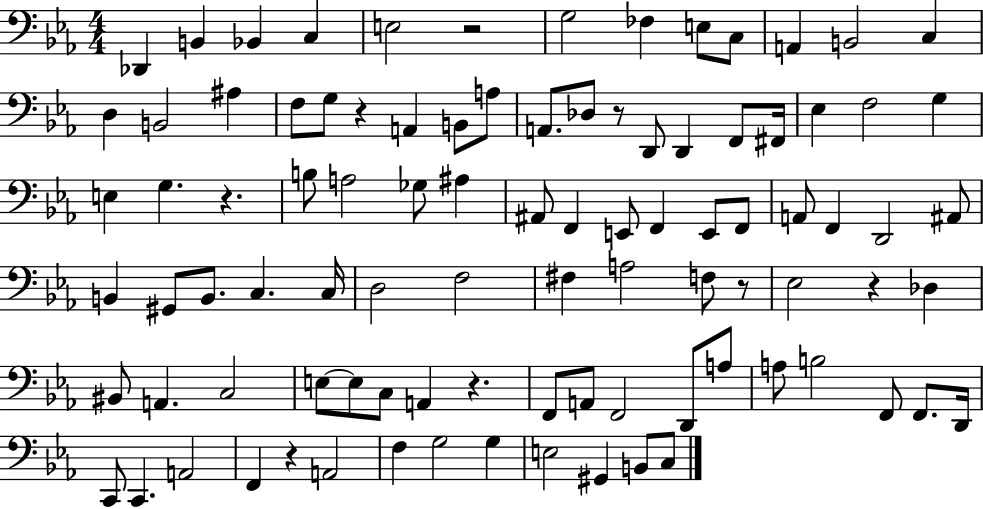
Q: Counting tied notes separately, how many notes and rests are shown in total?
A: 94